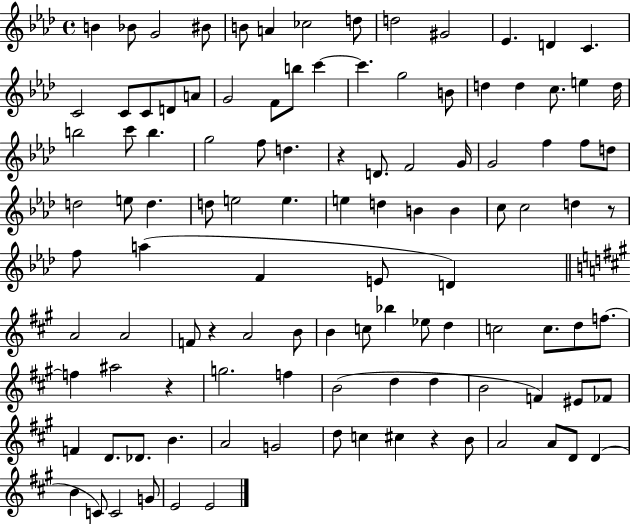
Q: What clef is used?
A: treble